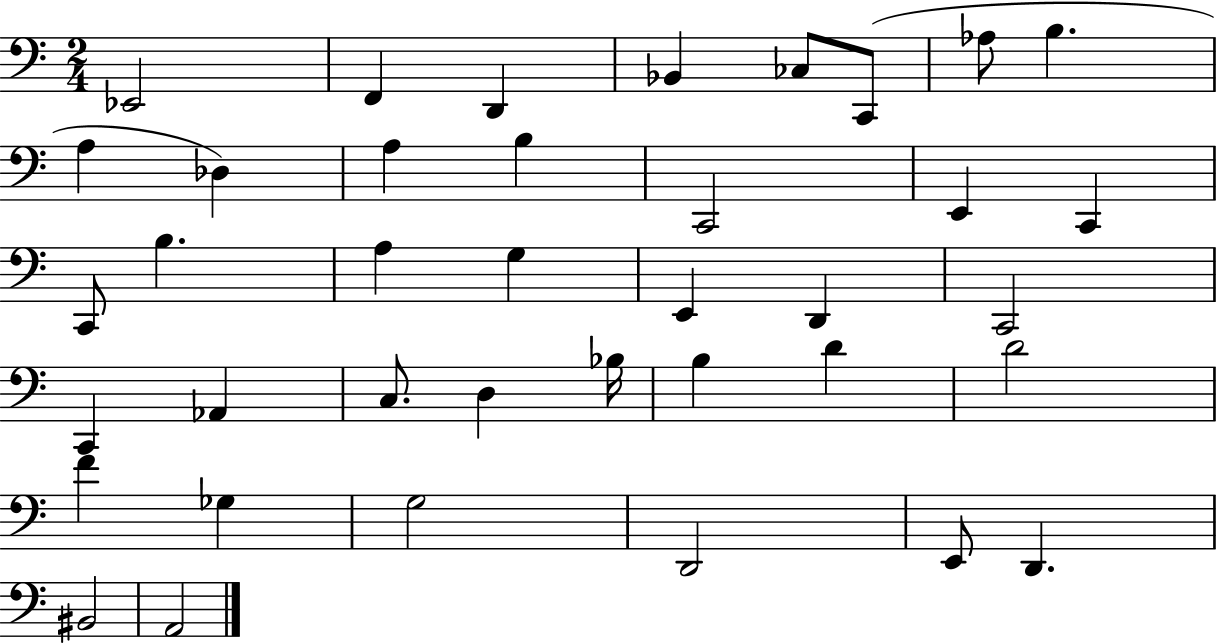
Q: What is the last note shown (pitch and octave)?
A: A2